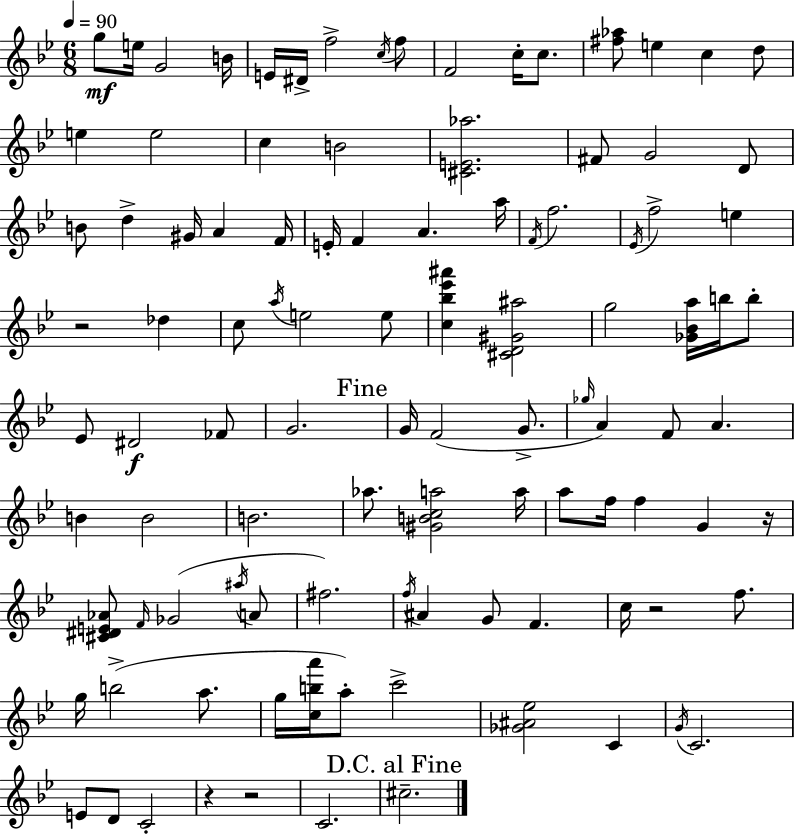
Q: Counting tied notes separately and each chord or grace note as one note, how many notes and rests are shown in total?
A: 103